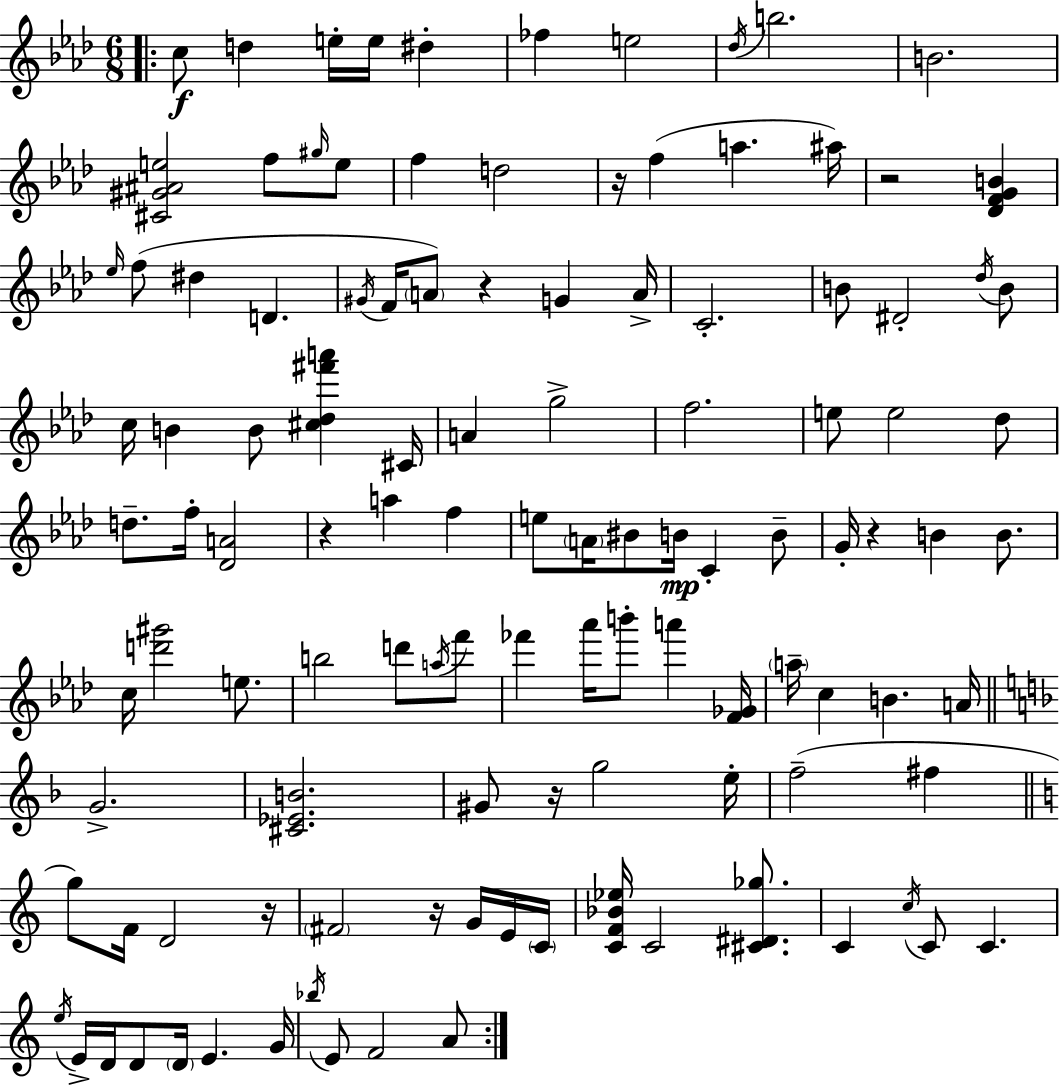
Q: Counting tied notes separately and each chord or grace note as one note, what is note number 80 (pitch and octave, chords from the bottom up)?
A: E5